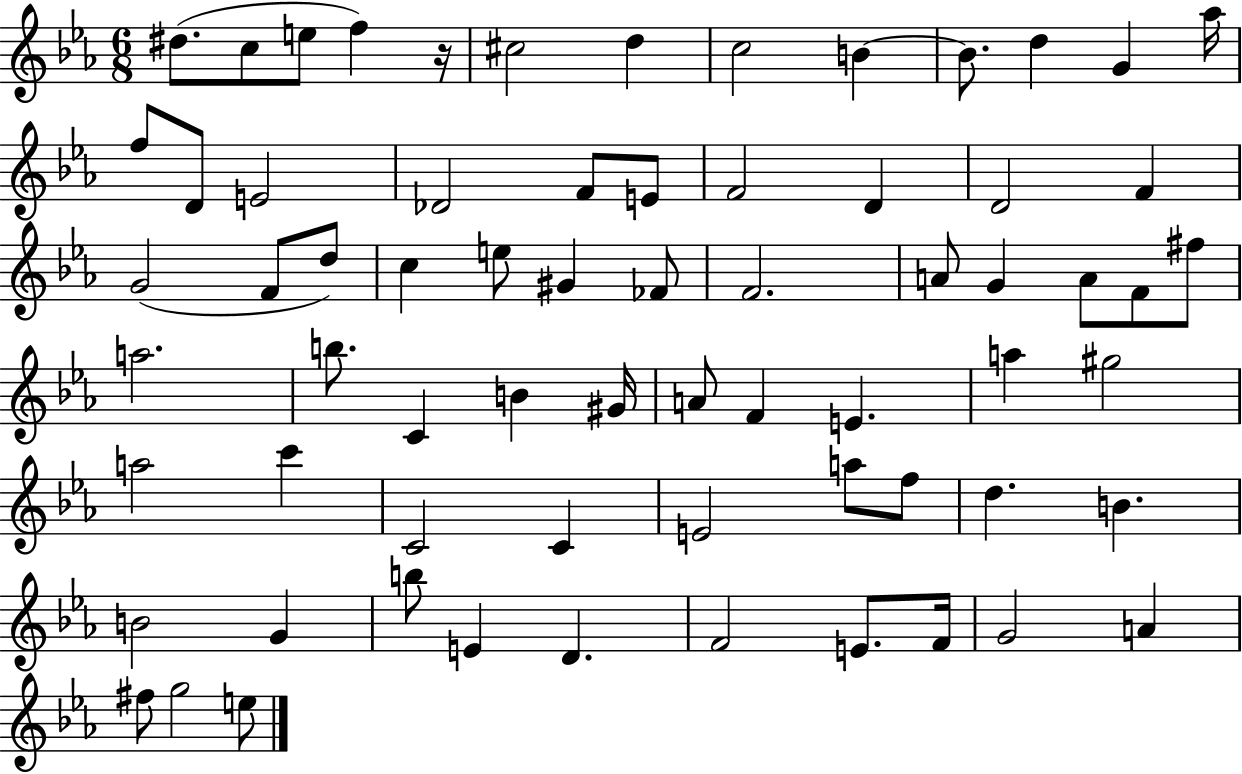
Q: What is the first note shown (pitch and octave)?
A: D#5